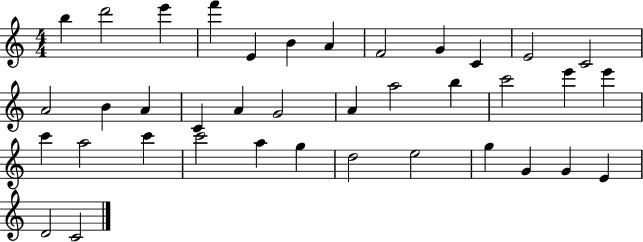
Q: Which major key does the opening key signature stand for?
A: C major